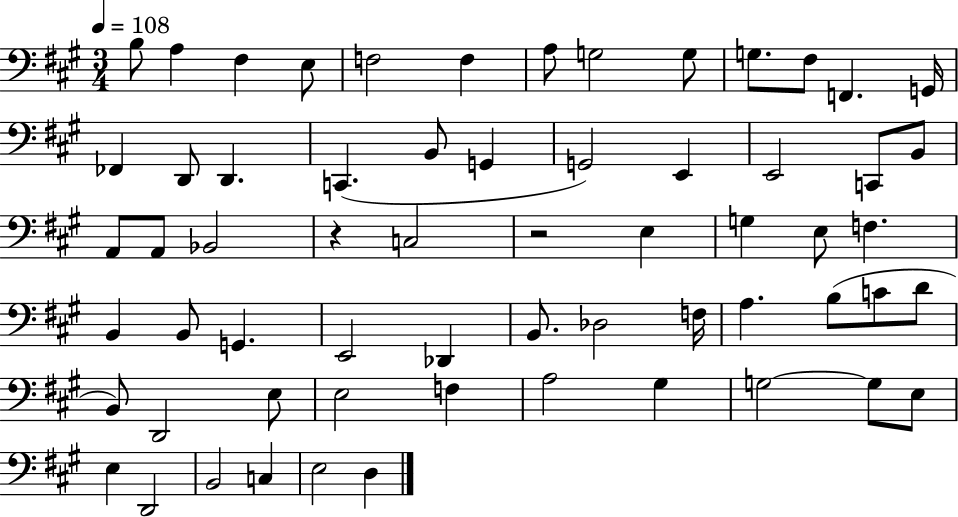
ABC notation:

X:1
T:
M:3/4
L:1/8
Q:1/4=108
K:A clef=bass
B, A,2 F,2 E, | =F,4 =F,2 | A, =G,4 =G, | =G,3/2 F, =F,,3 =G,,/2 |
_F,,2 D,, D,,3 | (=C,,3 B,, =G,,2 | =G,,4) E,,2 | E,,4 =C,, B,, |
A,, A,, _B,,4 | z2 =C,4 | z4 E,2 | =G,2 E, =F,3 |
B,,2 B,, =G,,3 | E,,4 _D,,2 | B,,3/2 _D,4 =F,/2 | A,3 (B, =C D |
B,,) D,,4 E, | E,4 =F,2 | A,4 G,2 | =G,4- =G, E, |
E,2 D,,4 | B,,4 =C,2 | E,4 D,2 |]